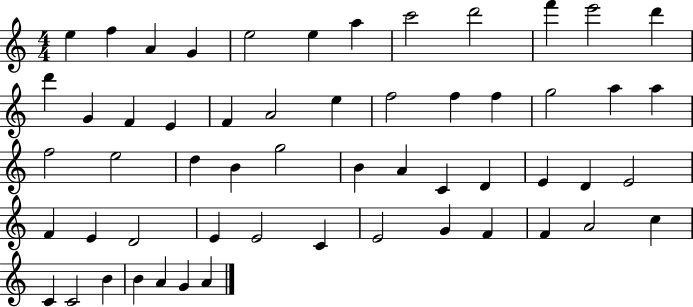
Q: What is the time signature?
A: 4/4